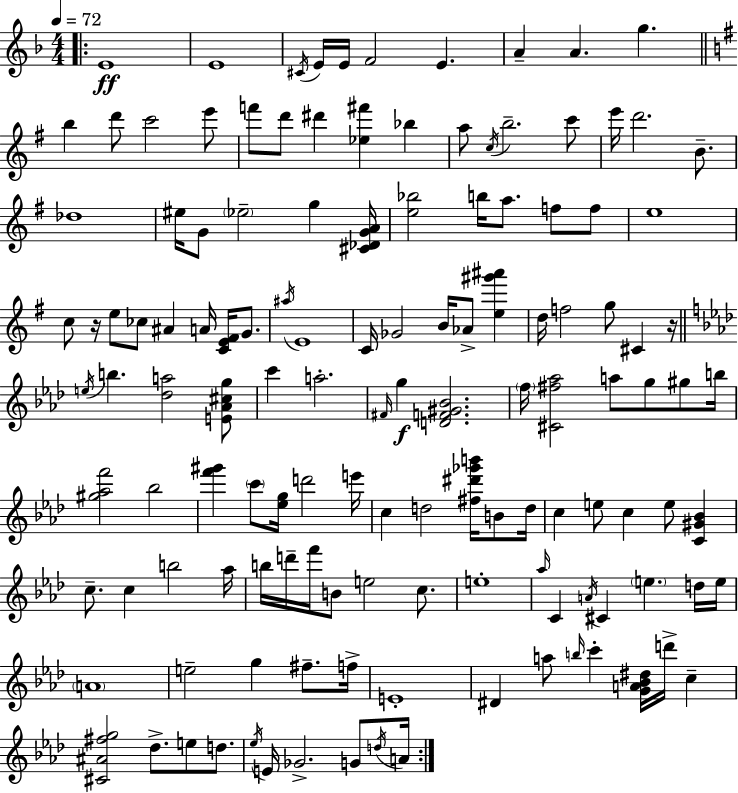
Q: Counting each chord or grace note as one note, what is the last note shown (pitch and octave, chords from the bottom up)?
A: A4